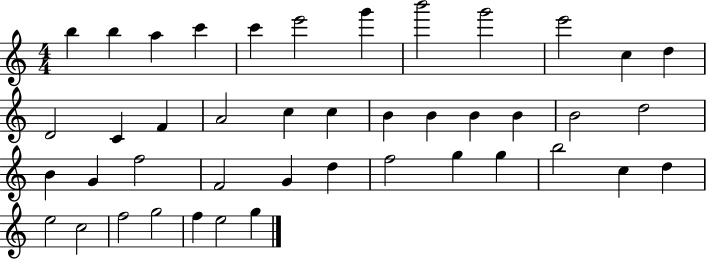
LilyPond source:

{
  \clef treble
  \numericTimeSignature
  \time 4/4
  \key c \major
  b''4 b''4 a''4 c'''4 | c'''4 e'''2 g'''4 | b'''2 g'''2 | e'''2 c''4 d''4 | \break d'2 c'4 f'4 | a'2 c''4 c''4 | b'4 b'4 b'4 b'4 | b'2 d''2 | \break b'4 g'4 f''2 | f'2 g'4 d''4 | f''2 g''4 g''4 | b''2 c''4 d''4 | \break e''2 c''2 | f''2 g''2 | f''4 e''2 g''4 | \bar "|."
}